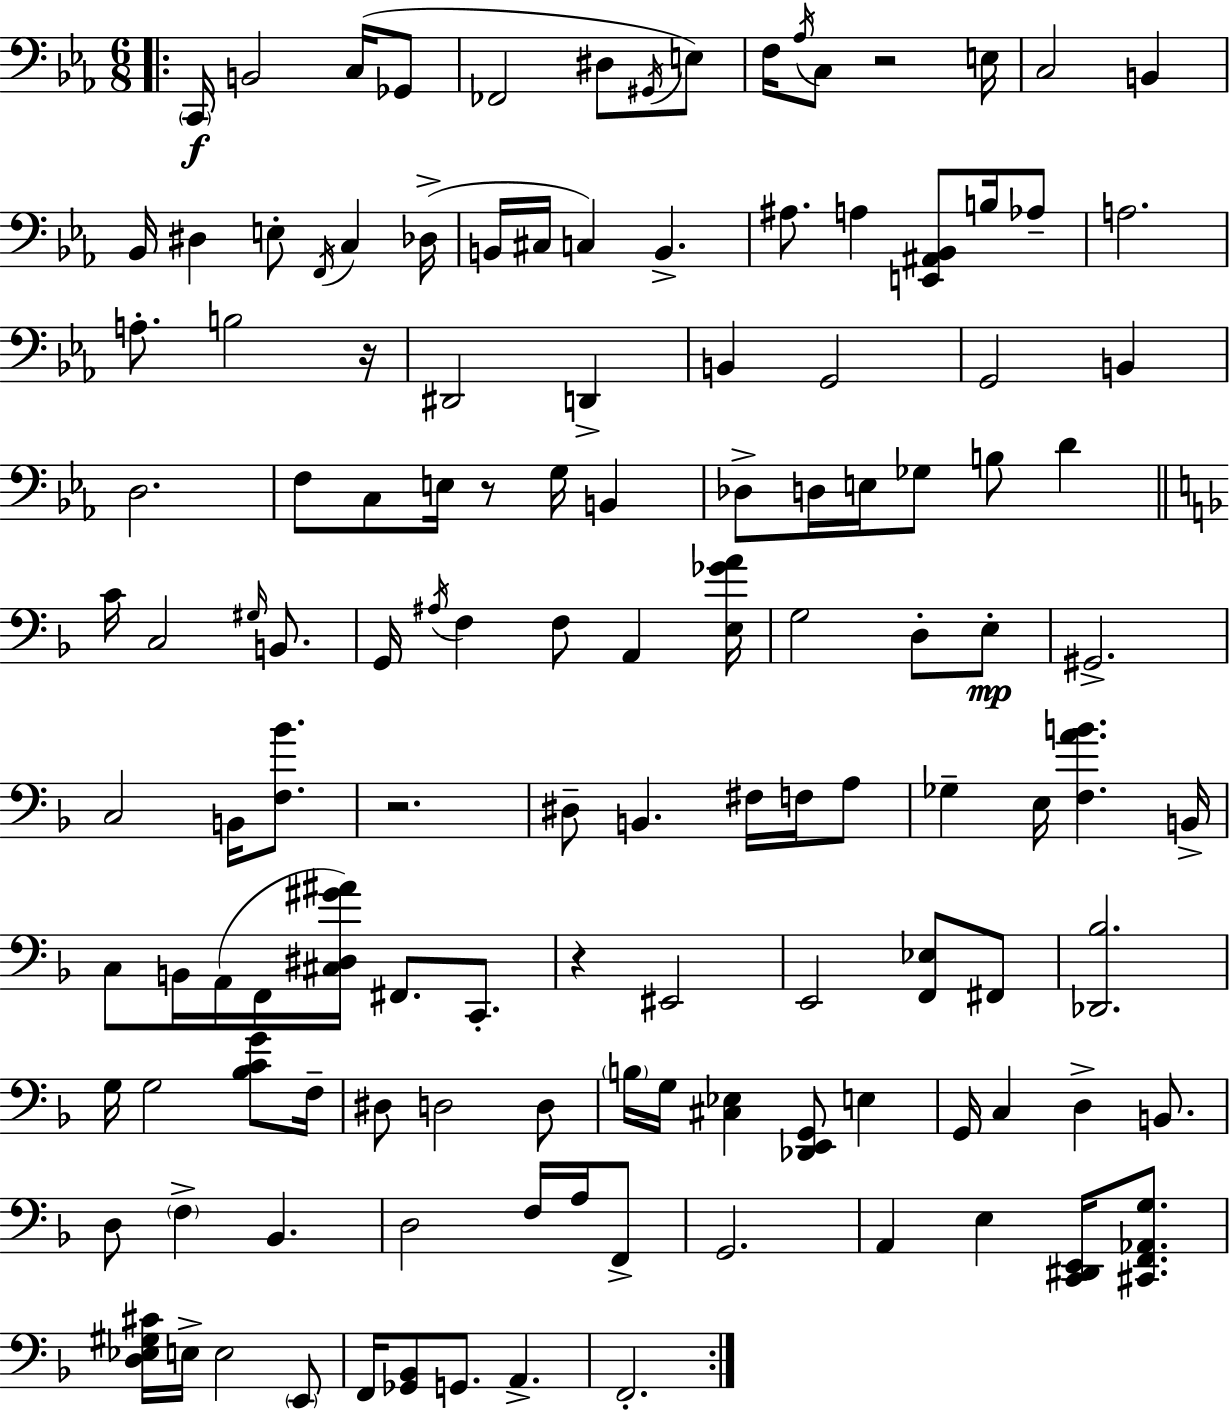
X:1
T:
M:6/8
L:1/8
K:Cm clef=bass
|: !f!C,,/2 =B,,4 (C,/2 _G,, | _F,,4 ^D, {/^G,,/2} =E,) | F,/2 {/A,/2} C, z4 =E,/2 | C,4 =B,,2 |
B,,/2 ^D,2 .=E, {/F,,/2} C,2 (!accent!_D,/2 | =B,,/2 ^C,/2 =C,2) !accent!=B,,3 | ^A,3/2 =A,2 [=E,,^A,,B,,] =B,/2 !tenuto!_A, | =A,6 |
.=A,3/2 =B,4 z/2 | ^D,,4 !accent!=D,,2 | =B,,2 G,,4 | G,,4 =B,,2 |
D,6 | F, C, =E,/2 z G,/2 =B,,2 | !accent!_D, =D,/2 =E,/2 _G, =B, =D2 ||
K:Dm clef=bass
C/2 C,4 {^G,/2} =B,,3/2 | G,,/2 {/^A,/2} F,2 F, =A,,2 [E,_G=A]/2 | G,4 .D, !mp!.E, | !accent!^G,,6 |
C,4 =B,,/2 [F,_B]3/2 | z6 | !tenuto!^D, =B,,3 ^F,/2 =F,/2 A, | !tenuto!_G,2 E,/2 [F,A=B]3 !accent!=B,,/2 |
C, =B,,/2 (A,,/2 F,,/2 [^C,^D,^G^A]/2) ^F,,3/2 .=C,,3/2 | z2 ^E,,4 | E,,4 [F,,_E,] ^F,, | [_D,,B,]6 |
G,/2 G,4 [B,CG] !tenuto!F,/2 | ^D, =D,4 =D, | =B,/2 G,/2 [^C,_E,]2 [_D,,=E,,G,,] =E,2 | G,,/2 C,2 !accent!D,2 =B,,3/2 |
D, !accent!F,2 B,,3 | D,4 F,/2 A,/2 !accent!F,, | G,,6 | A,,2 E,2 [C,,^D,,E,,]/2 [^C,,F,,_A,,G,]3/2 |
[D,_E,^G,^C]/2 !accent!=E,/2 =E,4 =E,, | F,,/2 [_G,,B,,] =G,,3/2 !accent!A,,3 | .F,,6 :|